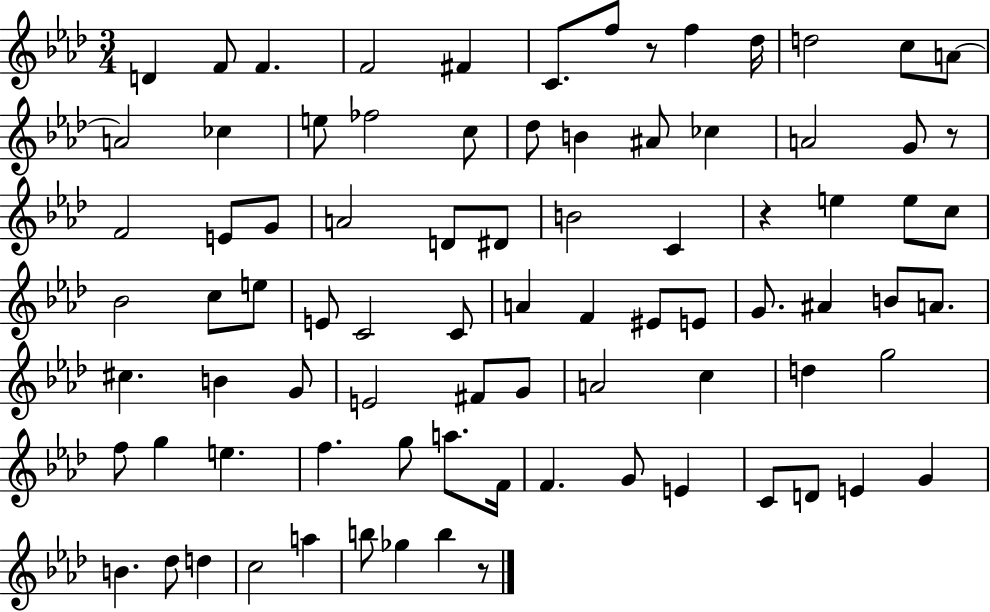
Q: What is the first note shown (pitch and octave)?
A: D4